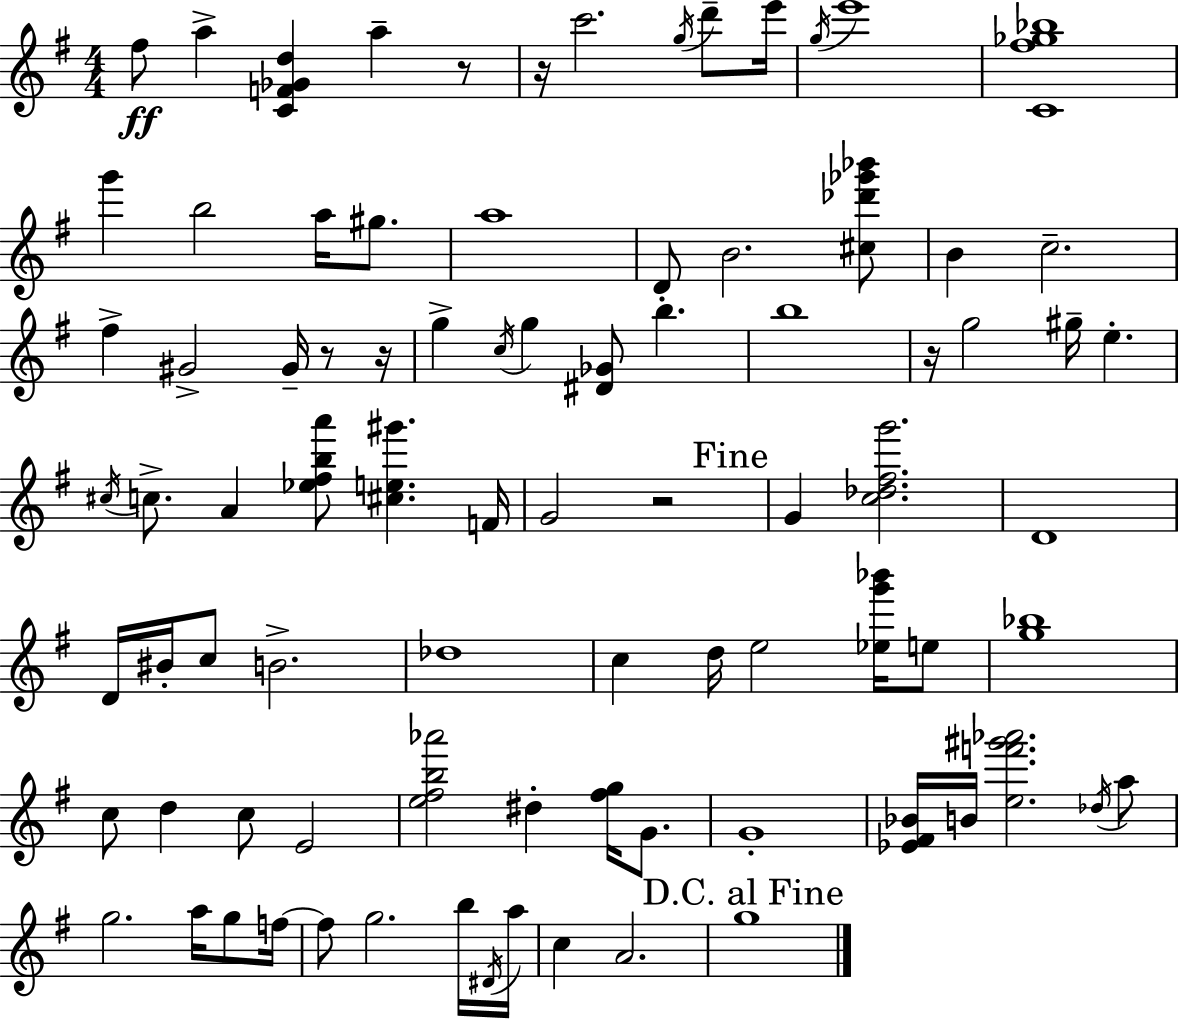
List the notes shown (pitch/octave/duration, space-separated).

F#5/e A5/q [C4,F4,Gb4,D5]/q A5/q R/e R/s C6/h. {G5/s} D6/e E6/s {G5/s} E6/w [C4,F#5,Gb5,Bb5]/w G6/q B5/h A5/s G#5/e. A5/w D4/e B4/h. [C#5,Db6,Gb6,Bb6]/e B4/q C5/h. F#5/q G#4/h G#4/s R/e R/s G5/q {C5/s} G5/q [D#4,Gb4]/e B5/q. B5/w R/s G5/h G#5/s E5/q. {C#5/s} C5/e. A4/q [Eb5,F#5,B5,A6]/e [C#5,E5,G#6]/q. F4/s G4/h R/h G4/q [C5,Db5,F#5,G6]/h. D4/w D4/s B#4/s C5/e B4/h. Db5/w C5/q D5/s E5/h [Eb5,G6,Bb6]/s E5/e [G5,Bb5]/w C5/e D5/q C5/e E4/h [E5,F#5,B5,Ab6]/h D#5/q [F#5,G5]/s G4/e. G4/w [Eb4,F#4,Bb4]/s B4/s [E5,F6,G#6,Ab6]/h. {Db5/s} A5/e G5/h. A5/s G5/e F5/s F5/e G5/h. B5/s {D#4/s} A5/s C5/q A4/h. G5/w